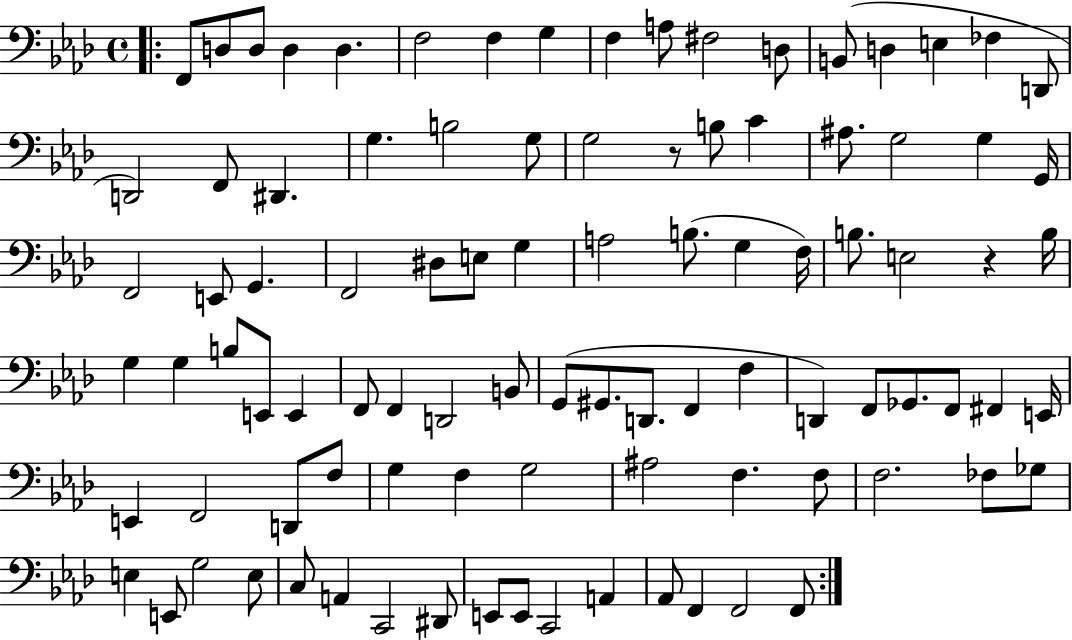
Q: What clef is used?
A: bass